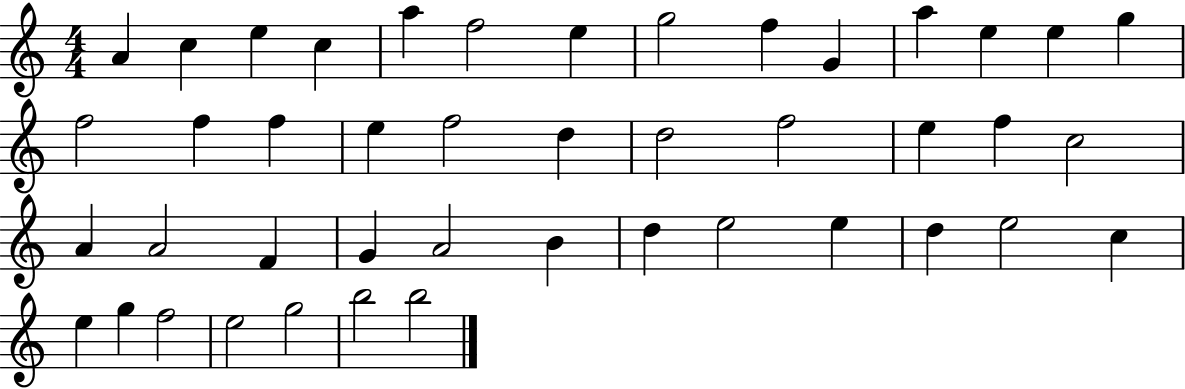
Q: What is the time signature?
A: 4/4